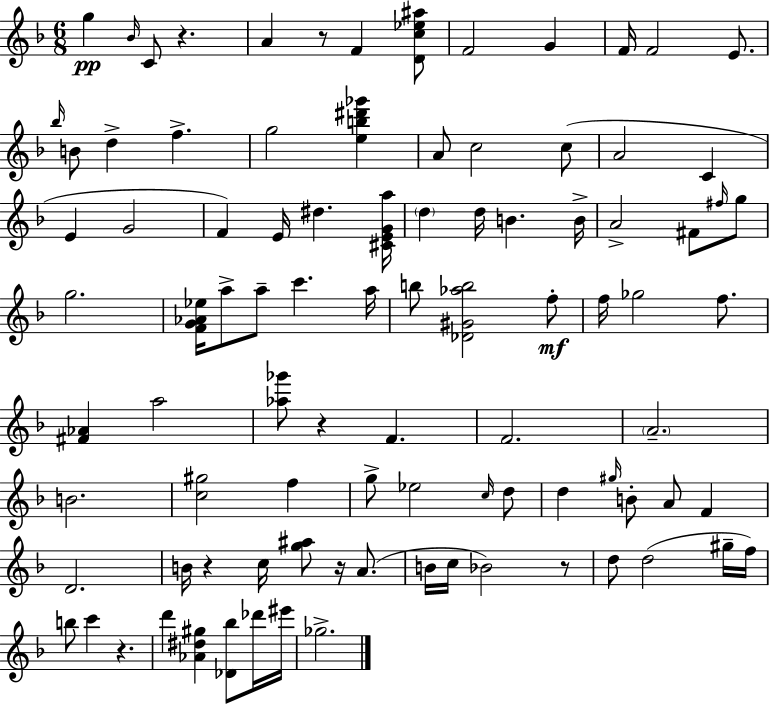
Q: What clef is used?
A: treble